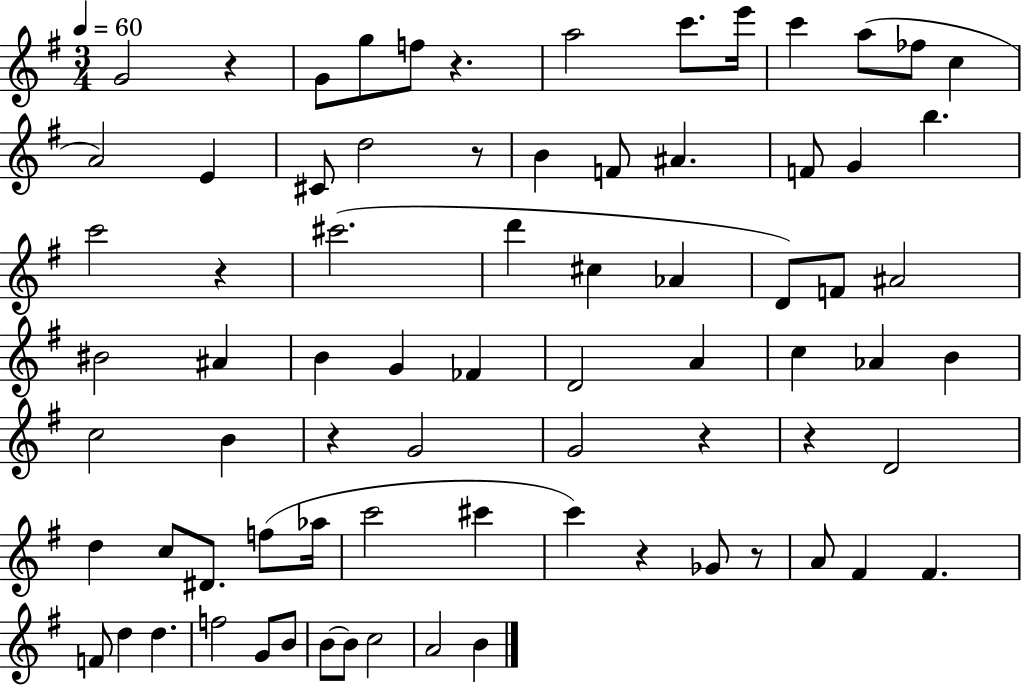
X:1
T:
M:3/4
L:1/8
Q:1/4=60
K:G
G4 z2 | G g =f z3 | a4 c'3/2 e'/2 | c'2 (a _f c2 |
A4) E2 | ^C d4 z | B2 =F ^A3 | =F G2 b3 |
c'4 z2 | (^c'6 | d'2 ^c2 _A2 | D) =F ^A4 |
^B4 ^A2 | B2 G2 _F2 | D4 A2 | c2 _A2 B2 |
c4 B2 | z2 G4 | G4 z2 | z2 D4 |
d2 c ^D3/2 (=f _a/2 | c'4 ^c'2 | c'2) z2 _G z | A F2 F3 |
=F d2 d3 | =f4 G B | B- B c4 | A4 B2 |]